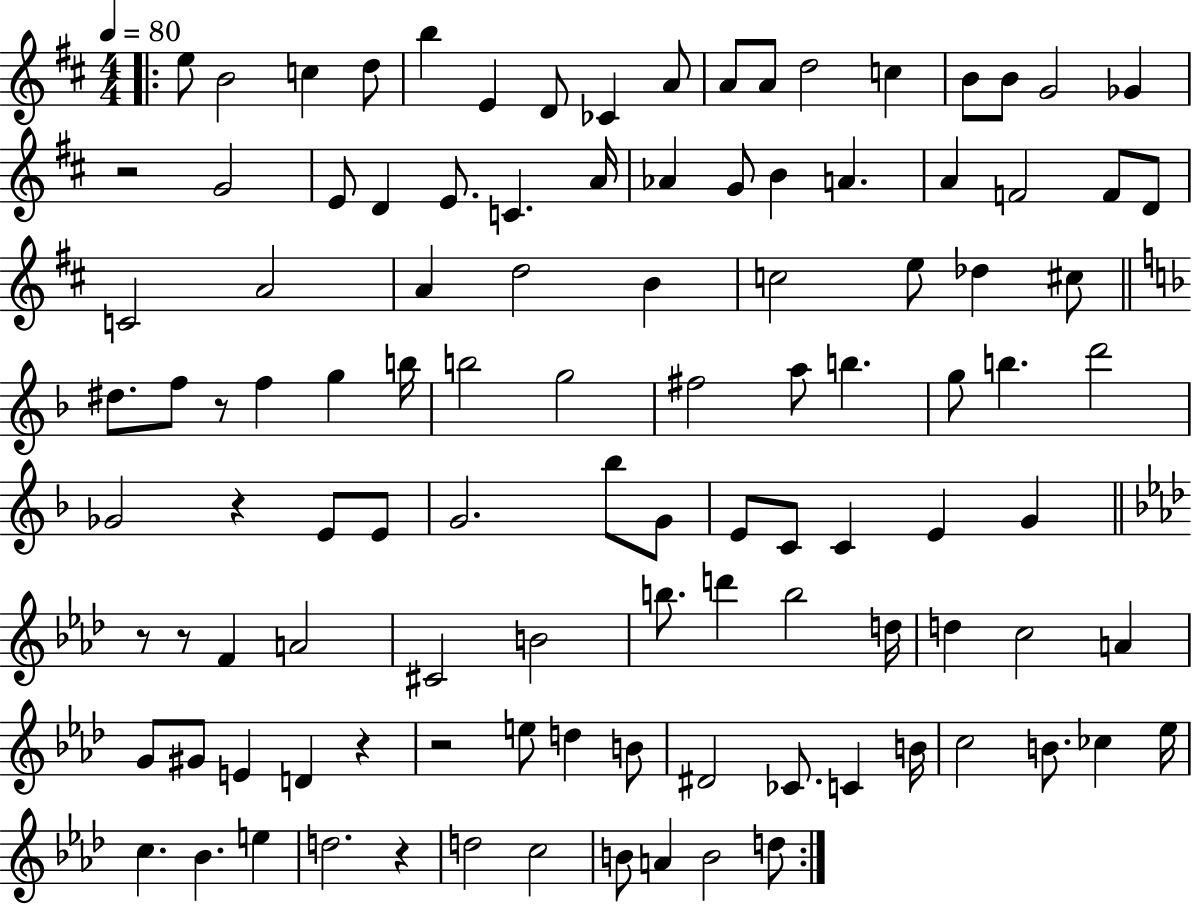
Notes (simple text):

E5/e B4/h C5/q D5/e B5/q E4/q D4/e Cb4/q A4/e A4/e A4/e D5/h C5/q B4/e B4/e G4/h Gb4/q R/h G4/h E4/e D4/q E4/e. C4/q. A4/s Ab4/q G4/e B4/q A4/q. A4/q F4/h F4/e D4/e C4/h A4/h A4/q D5/h B4/q C5/h E5/e Db5/q C#5/e D#5/e. F5/e R/e F5/q G5/q B5/s B5/h G5/h F#5/h A5/e B5/q. G5/e B5/q. D6/h Gb4/h R/q E4/e E4/e G4/h. Bb5/e G4/e E4/e C4/e C4/q E4/q G4/q R/e R/e F4/q A4/h C#4/h B4/h B5/e. D6/q B5/h D5/s D5/q C5/h A4/q G4/e G#4/e E4/q D4/q R/q R/h E5/e D5/q B4/e D#4/h Cb4/e. C4/q B4/s C5/h B4/e. Cb5/q Eb5/s C5/q. Bb4/q. E5/q D5/h. R/q D5/h C5/h B4/e A4/q B4/h D5/e